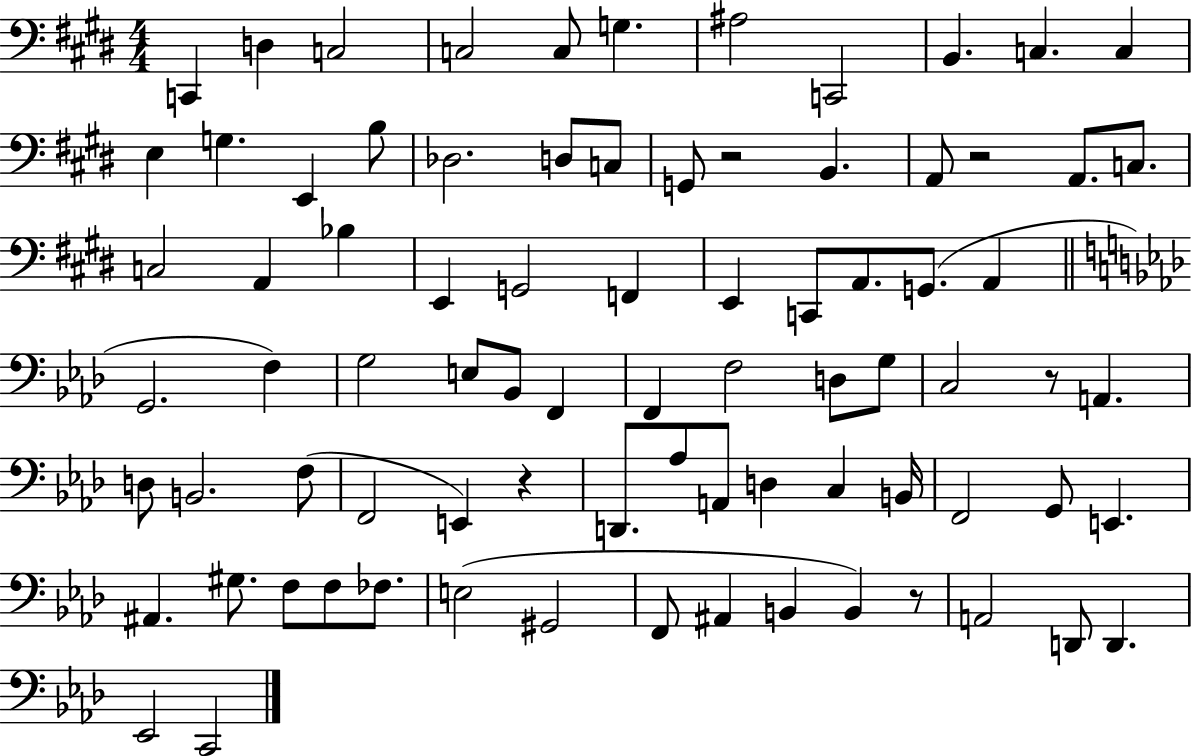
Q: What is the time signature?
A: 4/4